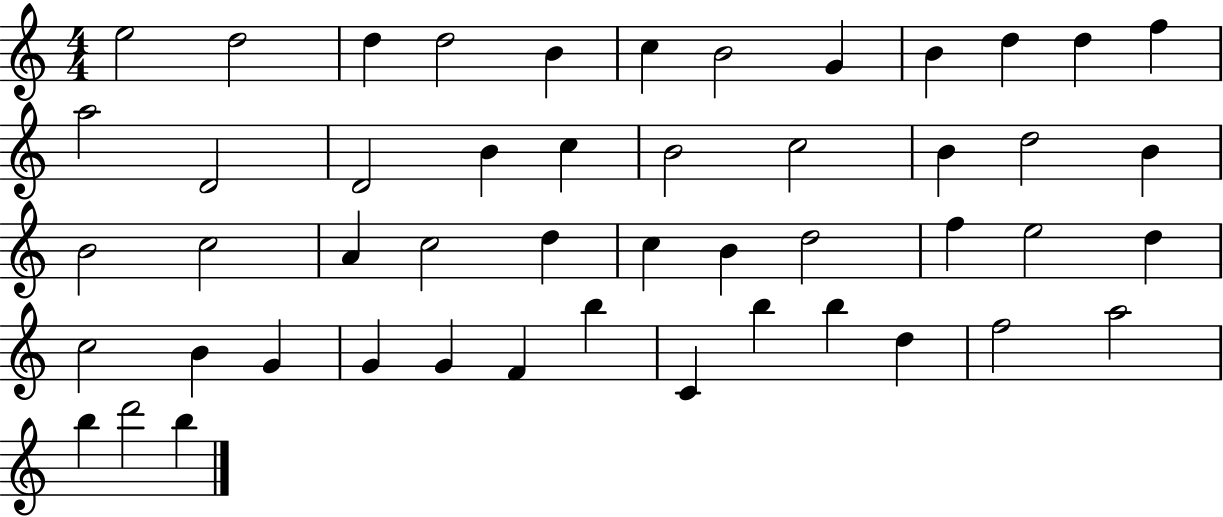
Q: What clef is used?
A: treble